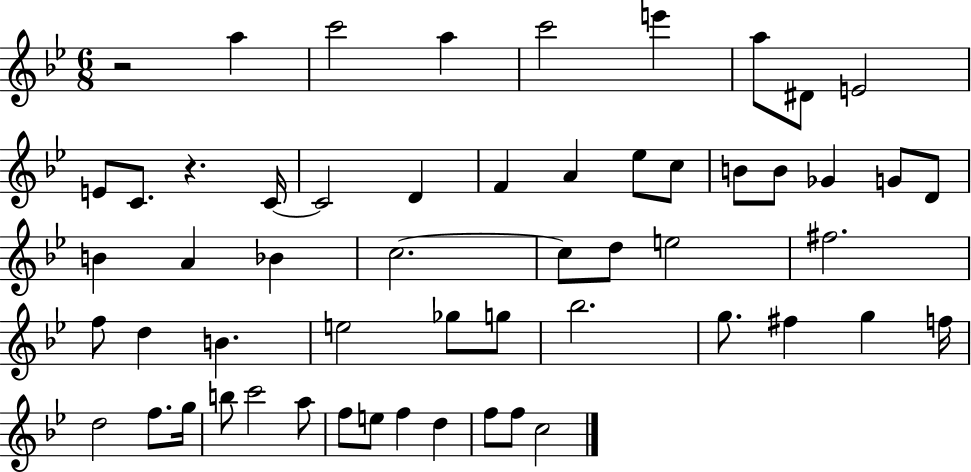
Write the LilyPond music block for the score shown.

{
  \clef treble
  \numericTimeSignature
  \time 6/8
  \key bes \major
  r2 a''4 | c'''2 a''4 | c'''2 e'''4 | a''8 dis'8 e'2 | \break e'8 c'8. r4. c'16~ | c'2 d'4 | f'4 a'4 ees''8 c''8 | b'8 b'8 ges'4 g'8 d'8 | \break b'4 a'4 bes'4 | c''2.~ | c''8 d''8 e''2 | fis''2. | \break f''8 d''4 b'4. | e''2 ges''8 g''8 | bes''2. | g''8. fis''4 g''4 f''16 | \break d''2 f''8. g''16 | b''8 c'''2 a''8 | f''8 e''8 f''4 d''4 | f''8 f''8 c''2 | \break \bar "|."
}